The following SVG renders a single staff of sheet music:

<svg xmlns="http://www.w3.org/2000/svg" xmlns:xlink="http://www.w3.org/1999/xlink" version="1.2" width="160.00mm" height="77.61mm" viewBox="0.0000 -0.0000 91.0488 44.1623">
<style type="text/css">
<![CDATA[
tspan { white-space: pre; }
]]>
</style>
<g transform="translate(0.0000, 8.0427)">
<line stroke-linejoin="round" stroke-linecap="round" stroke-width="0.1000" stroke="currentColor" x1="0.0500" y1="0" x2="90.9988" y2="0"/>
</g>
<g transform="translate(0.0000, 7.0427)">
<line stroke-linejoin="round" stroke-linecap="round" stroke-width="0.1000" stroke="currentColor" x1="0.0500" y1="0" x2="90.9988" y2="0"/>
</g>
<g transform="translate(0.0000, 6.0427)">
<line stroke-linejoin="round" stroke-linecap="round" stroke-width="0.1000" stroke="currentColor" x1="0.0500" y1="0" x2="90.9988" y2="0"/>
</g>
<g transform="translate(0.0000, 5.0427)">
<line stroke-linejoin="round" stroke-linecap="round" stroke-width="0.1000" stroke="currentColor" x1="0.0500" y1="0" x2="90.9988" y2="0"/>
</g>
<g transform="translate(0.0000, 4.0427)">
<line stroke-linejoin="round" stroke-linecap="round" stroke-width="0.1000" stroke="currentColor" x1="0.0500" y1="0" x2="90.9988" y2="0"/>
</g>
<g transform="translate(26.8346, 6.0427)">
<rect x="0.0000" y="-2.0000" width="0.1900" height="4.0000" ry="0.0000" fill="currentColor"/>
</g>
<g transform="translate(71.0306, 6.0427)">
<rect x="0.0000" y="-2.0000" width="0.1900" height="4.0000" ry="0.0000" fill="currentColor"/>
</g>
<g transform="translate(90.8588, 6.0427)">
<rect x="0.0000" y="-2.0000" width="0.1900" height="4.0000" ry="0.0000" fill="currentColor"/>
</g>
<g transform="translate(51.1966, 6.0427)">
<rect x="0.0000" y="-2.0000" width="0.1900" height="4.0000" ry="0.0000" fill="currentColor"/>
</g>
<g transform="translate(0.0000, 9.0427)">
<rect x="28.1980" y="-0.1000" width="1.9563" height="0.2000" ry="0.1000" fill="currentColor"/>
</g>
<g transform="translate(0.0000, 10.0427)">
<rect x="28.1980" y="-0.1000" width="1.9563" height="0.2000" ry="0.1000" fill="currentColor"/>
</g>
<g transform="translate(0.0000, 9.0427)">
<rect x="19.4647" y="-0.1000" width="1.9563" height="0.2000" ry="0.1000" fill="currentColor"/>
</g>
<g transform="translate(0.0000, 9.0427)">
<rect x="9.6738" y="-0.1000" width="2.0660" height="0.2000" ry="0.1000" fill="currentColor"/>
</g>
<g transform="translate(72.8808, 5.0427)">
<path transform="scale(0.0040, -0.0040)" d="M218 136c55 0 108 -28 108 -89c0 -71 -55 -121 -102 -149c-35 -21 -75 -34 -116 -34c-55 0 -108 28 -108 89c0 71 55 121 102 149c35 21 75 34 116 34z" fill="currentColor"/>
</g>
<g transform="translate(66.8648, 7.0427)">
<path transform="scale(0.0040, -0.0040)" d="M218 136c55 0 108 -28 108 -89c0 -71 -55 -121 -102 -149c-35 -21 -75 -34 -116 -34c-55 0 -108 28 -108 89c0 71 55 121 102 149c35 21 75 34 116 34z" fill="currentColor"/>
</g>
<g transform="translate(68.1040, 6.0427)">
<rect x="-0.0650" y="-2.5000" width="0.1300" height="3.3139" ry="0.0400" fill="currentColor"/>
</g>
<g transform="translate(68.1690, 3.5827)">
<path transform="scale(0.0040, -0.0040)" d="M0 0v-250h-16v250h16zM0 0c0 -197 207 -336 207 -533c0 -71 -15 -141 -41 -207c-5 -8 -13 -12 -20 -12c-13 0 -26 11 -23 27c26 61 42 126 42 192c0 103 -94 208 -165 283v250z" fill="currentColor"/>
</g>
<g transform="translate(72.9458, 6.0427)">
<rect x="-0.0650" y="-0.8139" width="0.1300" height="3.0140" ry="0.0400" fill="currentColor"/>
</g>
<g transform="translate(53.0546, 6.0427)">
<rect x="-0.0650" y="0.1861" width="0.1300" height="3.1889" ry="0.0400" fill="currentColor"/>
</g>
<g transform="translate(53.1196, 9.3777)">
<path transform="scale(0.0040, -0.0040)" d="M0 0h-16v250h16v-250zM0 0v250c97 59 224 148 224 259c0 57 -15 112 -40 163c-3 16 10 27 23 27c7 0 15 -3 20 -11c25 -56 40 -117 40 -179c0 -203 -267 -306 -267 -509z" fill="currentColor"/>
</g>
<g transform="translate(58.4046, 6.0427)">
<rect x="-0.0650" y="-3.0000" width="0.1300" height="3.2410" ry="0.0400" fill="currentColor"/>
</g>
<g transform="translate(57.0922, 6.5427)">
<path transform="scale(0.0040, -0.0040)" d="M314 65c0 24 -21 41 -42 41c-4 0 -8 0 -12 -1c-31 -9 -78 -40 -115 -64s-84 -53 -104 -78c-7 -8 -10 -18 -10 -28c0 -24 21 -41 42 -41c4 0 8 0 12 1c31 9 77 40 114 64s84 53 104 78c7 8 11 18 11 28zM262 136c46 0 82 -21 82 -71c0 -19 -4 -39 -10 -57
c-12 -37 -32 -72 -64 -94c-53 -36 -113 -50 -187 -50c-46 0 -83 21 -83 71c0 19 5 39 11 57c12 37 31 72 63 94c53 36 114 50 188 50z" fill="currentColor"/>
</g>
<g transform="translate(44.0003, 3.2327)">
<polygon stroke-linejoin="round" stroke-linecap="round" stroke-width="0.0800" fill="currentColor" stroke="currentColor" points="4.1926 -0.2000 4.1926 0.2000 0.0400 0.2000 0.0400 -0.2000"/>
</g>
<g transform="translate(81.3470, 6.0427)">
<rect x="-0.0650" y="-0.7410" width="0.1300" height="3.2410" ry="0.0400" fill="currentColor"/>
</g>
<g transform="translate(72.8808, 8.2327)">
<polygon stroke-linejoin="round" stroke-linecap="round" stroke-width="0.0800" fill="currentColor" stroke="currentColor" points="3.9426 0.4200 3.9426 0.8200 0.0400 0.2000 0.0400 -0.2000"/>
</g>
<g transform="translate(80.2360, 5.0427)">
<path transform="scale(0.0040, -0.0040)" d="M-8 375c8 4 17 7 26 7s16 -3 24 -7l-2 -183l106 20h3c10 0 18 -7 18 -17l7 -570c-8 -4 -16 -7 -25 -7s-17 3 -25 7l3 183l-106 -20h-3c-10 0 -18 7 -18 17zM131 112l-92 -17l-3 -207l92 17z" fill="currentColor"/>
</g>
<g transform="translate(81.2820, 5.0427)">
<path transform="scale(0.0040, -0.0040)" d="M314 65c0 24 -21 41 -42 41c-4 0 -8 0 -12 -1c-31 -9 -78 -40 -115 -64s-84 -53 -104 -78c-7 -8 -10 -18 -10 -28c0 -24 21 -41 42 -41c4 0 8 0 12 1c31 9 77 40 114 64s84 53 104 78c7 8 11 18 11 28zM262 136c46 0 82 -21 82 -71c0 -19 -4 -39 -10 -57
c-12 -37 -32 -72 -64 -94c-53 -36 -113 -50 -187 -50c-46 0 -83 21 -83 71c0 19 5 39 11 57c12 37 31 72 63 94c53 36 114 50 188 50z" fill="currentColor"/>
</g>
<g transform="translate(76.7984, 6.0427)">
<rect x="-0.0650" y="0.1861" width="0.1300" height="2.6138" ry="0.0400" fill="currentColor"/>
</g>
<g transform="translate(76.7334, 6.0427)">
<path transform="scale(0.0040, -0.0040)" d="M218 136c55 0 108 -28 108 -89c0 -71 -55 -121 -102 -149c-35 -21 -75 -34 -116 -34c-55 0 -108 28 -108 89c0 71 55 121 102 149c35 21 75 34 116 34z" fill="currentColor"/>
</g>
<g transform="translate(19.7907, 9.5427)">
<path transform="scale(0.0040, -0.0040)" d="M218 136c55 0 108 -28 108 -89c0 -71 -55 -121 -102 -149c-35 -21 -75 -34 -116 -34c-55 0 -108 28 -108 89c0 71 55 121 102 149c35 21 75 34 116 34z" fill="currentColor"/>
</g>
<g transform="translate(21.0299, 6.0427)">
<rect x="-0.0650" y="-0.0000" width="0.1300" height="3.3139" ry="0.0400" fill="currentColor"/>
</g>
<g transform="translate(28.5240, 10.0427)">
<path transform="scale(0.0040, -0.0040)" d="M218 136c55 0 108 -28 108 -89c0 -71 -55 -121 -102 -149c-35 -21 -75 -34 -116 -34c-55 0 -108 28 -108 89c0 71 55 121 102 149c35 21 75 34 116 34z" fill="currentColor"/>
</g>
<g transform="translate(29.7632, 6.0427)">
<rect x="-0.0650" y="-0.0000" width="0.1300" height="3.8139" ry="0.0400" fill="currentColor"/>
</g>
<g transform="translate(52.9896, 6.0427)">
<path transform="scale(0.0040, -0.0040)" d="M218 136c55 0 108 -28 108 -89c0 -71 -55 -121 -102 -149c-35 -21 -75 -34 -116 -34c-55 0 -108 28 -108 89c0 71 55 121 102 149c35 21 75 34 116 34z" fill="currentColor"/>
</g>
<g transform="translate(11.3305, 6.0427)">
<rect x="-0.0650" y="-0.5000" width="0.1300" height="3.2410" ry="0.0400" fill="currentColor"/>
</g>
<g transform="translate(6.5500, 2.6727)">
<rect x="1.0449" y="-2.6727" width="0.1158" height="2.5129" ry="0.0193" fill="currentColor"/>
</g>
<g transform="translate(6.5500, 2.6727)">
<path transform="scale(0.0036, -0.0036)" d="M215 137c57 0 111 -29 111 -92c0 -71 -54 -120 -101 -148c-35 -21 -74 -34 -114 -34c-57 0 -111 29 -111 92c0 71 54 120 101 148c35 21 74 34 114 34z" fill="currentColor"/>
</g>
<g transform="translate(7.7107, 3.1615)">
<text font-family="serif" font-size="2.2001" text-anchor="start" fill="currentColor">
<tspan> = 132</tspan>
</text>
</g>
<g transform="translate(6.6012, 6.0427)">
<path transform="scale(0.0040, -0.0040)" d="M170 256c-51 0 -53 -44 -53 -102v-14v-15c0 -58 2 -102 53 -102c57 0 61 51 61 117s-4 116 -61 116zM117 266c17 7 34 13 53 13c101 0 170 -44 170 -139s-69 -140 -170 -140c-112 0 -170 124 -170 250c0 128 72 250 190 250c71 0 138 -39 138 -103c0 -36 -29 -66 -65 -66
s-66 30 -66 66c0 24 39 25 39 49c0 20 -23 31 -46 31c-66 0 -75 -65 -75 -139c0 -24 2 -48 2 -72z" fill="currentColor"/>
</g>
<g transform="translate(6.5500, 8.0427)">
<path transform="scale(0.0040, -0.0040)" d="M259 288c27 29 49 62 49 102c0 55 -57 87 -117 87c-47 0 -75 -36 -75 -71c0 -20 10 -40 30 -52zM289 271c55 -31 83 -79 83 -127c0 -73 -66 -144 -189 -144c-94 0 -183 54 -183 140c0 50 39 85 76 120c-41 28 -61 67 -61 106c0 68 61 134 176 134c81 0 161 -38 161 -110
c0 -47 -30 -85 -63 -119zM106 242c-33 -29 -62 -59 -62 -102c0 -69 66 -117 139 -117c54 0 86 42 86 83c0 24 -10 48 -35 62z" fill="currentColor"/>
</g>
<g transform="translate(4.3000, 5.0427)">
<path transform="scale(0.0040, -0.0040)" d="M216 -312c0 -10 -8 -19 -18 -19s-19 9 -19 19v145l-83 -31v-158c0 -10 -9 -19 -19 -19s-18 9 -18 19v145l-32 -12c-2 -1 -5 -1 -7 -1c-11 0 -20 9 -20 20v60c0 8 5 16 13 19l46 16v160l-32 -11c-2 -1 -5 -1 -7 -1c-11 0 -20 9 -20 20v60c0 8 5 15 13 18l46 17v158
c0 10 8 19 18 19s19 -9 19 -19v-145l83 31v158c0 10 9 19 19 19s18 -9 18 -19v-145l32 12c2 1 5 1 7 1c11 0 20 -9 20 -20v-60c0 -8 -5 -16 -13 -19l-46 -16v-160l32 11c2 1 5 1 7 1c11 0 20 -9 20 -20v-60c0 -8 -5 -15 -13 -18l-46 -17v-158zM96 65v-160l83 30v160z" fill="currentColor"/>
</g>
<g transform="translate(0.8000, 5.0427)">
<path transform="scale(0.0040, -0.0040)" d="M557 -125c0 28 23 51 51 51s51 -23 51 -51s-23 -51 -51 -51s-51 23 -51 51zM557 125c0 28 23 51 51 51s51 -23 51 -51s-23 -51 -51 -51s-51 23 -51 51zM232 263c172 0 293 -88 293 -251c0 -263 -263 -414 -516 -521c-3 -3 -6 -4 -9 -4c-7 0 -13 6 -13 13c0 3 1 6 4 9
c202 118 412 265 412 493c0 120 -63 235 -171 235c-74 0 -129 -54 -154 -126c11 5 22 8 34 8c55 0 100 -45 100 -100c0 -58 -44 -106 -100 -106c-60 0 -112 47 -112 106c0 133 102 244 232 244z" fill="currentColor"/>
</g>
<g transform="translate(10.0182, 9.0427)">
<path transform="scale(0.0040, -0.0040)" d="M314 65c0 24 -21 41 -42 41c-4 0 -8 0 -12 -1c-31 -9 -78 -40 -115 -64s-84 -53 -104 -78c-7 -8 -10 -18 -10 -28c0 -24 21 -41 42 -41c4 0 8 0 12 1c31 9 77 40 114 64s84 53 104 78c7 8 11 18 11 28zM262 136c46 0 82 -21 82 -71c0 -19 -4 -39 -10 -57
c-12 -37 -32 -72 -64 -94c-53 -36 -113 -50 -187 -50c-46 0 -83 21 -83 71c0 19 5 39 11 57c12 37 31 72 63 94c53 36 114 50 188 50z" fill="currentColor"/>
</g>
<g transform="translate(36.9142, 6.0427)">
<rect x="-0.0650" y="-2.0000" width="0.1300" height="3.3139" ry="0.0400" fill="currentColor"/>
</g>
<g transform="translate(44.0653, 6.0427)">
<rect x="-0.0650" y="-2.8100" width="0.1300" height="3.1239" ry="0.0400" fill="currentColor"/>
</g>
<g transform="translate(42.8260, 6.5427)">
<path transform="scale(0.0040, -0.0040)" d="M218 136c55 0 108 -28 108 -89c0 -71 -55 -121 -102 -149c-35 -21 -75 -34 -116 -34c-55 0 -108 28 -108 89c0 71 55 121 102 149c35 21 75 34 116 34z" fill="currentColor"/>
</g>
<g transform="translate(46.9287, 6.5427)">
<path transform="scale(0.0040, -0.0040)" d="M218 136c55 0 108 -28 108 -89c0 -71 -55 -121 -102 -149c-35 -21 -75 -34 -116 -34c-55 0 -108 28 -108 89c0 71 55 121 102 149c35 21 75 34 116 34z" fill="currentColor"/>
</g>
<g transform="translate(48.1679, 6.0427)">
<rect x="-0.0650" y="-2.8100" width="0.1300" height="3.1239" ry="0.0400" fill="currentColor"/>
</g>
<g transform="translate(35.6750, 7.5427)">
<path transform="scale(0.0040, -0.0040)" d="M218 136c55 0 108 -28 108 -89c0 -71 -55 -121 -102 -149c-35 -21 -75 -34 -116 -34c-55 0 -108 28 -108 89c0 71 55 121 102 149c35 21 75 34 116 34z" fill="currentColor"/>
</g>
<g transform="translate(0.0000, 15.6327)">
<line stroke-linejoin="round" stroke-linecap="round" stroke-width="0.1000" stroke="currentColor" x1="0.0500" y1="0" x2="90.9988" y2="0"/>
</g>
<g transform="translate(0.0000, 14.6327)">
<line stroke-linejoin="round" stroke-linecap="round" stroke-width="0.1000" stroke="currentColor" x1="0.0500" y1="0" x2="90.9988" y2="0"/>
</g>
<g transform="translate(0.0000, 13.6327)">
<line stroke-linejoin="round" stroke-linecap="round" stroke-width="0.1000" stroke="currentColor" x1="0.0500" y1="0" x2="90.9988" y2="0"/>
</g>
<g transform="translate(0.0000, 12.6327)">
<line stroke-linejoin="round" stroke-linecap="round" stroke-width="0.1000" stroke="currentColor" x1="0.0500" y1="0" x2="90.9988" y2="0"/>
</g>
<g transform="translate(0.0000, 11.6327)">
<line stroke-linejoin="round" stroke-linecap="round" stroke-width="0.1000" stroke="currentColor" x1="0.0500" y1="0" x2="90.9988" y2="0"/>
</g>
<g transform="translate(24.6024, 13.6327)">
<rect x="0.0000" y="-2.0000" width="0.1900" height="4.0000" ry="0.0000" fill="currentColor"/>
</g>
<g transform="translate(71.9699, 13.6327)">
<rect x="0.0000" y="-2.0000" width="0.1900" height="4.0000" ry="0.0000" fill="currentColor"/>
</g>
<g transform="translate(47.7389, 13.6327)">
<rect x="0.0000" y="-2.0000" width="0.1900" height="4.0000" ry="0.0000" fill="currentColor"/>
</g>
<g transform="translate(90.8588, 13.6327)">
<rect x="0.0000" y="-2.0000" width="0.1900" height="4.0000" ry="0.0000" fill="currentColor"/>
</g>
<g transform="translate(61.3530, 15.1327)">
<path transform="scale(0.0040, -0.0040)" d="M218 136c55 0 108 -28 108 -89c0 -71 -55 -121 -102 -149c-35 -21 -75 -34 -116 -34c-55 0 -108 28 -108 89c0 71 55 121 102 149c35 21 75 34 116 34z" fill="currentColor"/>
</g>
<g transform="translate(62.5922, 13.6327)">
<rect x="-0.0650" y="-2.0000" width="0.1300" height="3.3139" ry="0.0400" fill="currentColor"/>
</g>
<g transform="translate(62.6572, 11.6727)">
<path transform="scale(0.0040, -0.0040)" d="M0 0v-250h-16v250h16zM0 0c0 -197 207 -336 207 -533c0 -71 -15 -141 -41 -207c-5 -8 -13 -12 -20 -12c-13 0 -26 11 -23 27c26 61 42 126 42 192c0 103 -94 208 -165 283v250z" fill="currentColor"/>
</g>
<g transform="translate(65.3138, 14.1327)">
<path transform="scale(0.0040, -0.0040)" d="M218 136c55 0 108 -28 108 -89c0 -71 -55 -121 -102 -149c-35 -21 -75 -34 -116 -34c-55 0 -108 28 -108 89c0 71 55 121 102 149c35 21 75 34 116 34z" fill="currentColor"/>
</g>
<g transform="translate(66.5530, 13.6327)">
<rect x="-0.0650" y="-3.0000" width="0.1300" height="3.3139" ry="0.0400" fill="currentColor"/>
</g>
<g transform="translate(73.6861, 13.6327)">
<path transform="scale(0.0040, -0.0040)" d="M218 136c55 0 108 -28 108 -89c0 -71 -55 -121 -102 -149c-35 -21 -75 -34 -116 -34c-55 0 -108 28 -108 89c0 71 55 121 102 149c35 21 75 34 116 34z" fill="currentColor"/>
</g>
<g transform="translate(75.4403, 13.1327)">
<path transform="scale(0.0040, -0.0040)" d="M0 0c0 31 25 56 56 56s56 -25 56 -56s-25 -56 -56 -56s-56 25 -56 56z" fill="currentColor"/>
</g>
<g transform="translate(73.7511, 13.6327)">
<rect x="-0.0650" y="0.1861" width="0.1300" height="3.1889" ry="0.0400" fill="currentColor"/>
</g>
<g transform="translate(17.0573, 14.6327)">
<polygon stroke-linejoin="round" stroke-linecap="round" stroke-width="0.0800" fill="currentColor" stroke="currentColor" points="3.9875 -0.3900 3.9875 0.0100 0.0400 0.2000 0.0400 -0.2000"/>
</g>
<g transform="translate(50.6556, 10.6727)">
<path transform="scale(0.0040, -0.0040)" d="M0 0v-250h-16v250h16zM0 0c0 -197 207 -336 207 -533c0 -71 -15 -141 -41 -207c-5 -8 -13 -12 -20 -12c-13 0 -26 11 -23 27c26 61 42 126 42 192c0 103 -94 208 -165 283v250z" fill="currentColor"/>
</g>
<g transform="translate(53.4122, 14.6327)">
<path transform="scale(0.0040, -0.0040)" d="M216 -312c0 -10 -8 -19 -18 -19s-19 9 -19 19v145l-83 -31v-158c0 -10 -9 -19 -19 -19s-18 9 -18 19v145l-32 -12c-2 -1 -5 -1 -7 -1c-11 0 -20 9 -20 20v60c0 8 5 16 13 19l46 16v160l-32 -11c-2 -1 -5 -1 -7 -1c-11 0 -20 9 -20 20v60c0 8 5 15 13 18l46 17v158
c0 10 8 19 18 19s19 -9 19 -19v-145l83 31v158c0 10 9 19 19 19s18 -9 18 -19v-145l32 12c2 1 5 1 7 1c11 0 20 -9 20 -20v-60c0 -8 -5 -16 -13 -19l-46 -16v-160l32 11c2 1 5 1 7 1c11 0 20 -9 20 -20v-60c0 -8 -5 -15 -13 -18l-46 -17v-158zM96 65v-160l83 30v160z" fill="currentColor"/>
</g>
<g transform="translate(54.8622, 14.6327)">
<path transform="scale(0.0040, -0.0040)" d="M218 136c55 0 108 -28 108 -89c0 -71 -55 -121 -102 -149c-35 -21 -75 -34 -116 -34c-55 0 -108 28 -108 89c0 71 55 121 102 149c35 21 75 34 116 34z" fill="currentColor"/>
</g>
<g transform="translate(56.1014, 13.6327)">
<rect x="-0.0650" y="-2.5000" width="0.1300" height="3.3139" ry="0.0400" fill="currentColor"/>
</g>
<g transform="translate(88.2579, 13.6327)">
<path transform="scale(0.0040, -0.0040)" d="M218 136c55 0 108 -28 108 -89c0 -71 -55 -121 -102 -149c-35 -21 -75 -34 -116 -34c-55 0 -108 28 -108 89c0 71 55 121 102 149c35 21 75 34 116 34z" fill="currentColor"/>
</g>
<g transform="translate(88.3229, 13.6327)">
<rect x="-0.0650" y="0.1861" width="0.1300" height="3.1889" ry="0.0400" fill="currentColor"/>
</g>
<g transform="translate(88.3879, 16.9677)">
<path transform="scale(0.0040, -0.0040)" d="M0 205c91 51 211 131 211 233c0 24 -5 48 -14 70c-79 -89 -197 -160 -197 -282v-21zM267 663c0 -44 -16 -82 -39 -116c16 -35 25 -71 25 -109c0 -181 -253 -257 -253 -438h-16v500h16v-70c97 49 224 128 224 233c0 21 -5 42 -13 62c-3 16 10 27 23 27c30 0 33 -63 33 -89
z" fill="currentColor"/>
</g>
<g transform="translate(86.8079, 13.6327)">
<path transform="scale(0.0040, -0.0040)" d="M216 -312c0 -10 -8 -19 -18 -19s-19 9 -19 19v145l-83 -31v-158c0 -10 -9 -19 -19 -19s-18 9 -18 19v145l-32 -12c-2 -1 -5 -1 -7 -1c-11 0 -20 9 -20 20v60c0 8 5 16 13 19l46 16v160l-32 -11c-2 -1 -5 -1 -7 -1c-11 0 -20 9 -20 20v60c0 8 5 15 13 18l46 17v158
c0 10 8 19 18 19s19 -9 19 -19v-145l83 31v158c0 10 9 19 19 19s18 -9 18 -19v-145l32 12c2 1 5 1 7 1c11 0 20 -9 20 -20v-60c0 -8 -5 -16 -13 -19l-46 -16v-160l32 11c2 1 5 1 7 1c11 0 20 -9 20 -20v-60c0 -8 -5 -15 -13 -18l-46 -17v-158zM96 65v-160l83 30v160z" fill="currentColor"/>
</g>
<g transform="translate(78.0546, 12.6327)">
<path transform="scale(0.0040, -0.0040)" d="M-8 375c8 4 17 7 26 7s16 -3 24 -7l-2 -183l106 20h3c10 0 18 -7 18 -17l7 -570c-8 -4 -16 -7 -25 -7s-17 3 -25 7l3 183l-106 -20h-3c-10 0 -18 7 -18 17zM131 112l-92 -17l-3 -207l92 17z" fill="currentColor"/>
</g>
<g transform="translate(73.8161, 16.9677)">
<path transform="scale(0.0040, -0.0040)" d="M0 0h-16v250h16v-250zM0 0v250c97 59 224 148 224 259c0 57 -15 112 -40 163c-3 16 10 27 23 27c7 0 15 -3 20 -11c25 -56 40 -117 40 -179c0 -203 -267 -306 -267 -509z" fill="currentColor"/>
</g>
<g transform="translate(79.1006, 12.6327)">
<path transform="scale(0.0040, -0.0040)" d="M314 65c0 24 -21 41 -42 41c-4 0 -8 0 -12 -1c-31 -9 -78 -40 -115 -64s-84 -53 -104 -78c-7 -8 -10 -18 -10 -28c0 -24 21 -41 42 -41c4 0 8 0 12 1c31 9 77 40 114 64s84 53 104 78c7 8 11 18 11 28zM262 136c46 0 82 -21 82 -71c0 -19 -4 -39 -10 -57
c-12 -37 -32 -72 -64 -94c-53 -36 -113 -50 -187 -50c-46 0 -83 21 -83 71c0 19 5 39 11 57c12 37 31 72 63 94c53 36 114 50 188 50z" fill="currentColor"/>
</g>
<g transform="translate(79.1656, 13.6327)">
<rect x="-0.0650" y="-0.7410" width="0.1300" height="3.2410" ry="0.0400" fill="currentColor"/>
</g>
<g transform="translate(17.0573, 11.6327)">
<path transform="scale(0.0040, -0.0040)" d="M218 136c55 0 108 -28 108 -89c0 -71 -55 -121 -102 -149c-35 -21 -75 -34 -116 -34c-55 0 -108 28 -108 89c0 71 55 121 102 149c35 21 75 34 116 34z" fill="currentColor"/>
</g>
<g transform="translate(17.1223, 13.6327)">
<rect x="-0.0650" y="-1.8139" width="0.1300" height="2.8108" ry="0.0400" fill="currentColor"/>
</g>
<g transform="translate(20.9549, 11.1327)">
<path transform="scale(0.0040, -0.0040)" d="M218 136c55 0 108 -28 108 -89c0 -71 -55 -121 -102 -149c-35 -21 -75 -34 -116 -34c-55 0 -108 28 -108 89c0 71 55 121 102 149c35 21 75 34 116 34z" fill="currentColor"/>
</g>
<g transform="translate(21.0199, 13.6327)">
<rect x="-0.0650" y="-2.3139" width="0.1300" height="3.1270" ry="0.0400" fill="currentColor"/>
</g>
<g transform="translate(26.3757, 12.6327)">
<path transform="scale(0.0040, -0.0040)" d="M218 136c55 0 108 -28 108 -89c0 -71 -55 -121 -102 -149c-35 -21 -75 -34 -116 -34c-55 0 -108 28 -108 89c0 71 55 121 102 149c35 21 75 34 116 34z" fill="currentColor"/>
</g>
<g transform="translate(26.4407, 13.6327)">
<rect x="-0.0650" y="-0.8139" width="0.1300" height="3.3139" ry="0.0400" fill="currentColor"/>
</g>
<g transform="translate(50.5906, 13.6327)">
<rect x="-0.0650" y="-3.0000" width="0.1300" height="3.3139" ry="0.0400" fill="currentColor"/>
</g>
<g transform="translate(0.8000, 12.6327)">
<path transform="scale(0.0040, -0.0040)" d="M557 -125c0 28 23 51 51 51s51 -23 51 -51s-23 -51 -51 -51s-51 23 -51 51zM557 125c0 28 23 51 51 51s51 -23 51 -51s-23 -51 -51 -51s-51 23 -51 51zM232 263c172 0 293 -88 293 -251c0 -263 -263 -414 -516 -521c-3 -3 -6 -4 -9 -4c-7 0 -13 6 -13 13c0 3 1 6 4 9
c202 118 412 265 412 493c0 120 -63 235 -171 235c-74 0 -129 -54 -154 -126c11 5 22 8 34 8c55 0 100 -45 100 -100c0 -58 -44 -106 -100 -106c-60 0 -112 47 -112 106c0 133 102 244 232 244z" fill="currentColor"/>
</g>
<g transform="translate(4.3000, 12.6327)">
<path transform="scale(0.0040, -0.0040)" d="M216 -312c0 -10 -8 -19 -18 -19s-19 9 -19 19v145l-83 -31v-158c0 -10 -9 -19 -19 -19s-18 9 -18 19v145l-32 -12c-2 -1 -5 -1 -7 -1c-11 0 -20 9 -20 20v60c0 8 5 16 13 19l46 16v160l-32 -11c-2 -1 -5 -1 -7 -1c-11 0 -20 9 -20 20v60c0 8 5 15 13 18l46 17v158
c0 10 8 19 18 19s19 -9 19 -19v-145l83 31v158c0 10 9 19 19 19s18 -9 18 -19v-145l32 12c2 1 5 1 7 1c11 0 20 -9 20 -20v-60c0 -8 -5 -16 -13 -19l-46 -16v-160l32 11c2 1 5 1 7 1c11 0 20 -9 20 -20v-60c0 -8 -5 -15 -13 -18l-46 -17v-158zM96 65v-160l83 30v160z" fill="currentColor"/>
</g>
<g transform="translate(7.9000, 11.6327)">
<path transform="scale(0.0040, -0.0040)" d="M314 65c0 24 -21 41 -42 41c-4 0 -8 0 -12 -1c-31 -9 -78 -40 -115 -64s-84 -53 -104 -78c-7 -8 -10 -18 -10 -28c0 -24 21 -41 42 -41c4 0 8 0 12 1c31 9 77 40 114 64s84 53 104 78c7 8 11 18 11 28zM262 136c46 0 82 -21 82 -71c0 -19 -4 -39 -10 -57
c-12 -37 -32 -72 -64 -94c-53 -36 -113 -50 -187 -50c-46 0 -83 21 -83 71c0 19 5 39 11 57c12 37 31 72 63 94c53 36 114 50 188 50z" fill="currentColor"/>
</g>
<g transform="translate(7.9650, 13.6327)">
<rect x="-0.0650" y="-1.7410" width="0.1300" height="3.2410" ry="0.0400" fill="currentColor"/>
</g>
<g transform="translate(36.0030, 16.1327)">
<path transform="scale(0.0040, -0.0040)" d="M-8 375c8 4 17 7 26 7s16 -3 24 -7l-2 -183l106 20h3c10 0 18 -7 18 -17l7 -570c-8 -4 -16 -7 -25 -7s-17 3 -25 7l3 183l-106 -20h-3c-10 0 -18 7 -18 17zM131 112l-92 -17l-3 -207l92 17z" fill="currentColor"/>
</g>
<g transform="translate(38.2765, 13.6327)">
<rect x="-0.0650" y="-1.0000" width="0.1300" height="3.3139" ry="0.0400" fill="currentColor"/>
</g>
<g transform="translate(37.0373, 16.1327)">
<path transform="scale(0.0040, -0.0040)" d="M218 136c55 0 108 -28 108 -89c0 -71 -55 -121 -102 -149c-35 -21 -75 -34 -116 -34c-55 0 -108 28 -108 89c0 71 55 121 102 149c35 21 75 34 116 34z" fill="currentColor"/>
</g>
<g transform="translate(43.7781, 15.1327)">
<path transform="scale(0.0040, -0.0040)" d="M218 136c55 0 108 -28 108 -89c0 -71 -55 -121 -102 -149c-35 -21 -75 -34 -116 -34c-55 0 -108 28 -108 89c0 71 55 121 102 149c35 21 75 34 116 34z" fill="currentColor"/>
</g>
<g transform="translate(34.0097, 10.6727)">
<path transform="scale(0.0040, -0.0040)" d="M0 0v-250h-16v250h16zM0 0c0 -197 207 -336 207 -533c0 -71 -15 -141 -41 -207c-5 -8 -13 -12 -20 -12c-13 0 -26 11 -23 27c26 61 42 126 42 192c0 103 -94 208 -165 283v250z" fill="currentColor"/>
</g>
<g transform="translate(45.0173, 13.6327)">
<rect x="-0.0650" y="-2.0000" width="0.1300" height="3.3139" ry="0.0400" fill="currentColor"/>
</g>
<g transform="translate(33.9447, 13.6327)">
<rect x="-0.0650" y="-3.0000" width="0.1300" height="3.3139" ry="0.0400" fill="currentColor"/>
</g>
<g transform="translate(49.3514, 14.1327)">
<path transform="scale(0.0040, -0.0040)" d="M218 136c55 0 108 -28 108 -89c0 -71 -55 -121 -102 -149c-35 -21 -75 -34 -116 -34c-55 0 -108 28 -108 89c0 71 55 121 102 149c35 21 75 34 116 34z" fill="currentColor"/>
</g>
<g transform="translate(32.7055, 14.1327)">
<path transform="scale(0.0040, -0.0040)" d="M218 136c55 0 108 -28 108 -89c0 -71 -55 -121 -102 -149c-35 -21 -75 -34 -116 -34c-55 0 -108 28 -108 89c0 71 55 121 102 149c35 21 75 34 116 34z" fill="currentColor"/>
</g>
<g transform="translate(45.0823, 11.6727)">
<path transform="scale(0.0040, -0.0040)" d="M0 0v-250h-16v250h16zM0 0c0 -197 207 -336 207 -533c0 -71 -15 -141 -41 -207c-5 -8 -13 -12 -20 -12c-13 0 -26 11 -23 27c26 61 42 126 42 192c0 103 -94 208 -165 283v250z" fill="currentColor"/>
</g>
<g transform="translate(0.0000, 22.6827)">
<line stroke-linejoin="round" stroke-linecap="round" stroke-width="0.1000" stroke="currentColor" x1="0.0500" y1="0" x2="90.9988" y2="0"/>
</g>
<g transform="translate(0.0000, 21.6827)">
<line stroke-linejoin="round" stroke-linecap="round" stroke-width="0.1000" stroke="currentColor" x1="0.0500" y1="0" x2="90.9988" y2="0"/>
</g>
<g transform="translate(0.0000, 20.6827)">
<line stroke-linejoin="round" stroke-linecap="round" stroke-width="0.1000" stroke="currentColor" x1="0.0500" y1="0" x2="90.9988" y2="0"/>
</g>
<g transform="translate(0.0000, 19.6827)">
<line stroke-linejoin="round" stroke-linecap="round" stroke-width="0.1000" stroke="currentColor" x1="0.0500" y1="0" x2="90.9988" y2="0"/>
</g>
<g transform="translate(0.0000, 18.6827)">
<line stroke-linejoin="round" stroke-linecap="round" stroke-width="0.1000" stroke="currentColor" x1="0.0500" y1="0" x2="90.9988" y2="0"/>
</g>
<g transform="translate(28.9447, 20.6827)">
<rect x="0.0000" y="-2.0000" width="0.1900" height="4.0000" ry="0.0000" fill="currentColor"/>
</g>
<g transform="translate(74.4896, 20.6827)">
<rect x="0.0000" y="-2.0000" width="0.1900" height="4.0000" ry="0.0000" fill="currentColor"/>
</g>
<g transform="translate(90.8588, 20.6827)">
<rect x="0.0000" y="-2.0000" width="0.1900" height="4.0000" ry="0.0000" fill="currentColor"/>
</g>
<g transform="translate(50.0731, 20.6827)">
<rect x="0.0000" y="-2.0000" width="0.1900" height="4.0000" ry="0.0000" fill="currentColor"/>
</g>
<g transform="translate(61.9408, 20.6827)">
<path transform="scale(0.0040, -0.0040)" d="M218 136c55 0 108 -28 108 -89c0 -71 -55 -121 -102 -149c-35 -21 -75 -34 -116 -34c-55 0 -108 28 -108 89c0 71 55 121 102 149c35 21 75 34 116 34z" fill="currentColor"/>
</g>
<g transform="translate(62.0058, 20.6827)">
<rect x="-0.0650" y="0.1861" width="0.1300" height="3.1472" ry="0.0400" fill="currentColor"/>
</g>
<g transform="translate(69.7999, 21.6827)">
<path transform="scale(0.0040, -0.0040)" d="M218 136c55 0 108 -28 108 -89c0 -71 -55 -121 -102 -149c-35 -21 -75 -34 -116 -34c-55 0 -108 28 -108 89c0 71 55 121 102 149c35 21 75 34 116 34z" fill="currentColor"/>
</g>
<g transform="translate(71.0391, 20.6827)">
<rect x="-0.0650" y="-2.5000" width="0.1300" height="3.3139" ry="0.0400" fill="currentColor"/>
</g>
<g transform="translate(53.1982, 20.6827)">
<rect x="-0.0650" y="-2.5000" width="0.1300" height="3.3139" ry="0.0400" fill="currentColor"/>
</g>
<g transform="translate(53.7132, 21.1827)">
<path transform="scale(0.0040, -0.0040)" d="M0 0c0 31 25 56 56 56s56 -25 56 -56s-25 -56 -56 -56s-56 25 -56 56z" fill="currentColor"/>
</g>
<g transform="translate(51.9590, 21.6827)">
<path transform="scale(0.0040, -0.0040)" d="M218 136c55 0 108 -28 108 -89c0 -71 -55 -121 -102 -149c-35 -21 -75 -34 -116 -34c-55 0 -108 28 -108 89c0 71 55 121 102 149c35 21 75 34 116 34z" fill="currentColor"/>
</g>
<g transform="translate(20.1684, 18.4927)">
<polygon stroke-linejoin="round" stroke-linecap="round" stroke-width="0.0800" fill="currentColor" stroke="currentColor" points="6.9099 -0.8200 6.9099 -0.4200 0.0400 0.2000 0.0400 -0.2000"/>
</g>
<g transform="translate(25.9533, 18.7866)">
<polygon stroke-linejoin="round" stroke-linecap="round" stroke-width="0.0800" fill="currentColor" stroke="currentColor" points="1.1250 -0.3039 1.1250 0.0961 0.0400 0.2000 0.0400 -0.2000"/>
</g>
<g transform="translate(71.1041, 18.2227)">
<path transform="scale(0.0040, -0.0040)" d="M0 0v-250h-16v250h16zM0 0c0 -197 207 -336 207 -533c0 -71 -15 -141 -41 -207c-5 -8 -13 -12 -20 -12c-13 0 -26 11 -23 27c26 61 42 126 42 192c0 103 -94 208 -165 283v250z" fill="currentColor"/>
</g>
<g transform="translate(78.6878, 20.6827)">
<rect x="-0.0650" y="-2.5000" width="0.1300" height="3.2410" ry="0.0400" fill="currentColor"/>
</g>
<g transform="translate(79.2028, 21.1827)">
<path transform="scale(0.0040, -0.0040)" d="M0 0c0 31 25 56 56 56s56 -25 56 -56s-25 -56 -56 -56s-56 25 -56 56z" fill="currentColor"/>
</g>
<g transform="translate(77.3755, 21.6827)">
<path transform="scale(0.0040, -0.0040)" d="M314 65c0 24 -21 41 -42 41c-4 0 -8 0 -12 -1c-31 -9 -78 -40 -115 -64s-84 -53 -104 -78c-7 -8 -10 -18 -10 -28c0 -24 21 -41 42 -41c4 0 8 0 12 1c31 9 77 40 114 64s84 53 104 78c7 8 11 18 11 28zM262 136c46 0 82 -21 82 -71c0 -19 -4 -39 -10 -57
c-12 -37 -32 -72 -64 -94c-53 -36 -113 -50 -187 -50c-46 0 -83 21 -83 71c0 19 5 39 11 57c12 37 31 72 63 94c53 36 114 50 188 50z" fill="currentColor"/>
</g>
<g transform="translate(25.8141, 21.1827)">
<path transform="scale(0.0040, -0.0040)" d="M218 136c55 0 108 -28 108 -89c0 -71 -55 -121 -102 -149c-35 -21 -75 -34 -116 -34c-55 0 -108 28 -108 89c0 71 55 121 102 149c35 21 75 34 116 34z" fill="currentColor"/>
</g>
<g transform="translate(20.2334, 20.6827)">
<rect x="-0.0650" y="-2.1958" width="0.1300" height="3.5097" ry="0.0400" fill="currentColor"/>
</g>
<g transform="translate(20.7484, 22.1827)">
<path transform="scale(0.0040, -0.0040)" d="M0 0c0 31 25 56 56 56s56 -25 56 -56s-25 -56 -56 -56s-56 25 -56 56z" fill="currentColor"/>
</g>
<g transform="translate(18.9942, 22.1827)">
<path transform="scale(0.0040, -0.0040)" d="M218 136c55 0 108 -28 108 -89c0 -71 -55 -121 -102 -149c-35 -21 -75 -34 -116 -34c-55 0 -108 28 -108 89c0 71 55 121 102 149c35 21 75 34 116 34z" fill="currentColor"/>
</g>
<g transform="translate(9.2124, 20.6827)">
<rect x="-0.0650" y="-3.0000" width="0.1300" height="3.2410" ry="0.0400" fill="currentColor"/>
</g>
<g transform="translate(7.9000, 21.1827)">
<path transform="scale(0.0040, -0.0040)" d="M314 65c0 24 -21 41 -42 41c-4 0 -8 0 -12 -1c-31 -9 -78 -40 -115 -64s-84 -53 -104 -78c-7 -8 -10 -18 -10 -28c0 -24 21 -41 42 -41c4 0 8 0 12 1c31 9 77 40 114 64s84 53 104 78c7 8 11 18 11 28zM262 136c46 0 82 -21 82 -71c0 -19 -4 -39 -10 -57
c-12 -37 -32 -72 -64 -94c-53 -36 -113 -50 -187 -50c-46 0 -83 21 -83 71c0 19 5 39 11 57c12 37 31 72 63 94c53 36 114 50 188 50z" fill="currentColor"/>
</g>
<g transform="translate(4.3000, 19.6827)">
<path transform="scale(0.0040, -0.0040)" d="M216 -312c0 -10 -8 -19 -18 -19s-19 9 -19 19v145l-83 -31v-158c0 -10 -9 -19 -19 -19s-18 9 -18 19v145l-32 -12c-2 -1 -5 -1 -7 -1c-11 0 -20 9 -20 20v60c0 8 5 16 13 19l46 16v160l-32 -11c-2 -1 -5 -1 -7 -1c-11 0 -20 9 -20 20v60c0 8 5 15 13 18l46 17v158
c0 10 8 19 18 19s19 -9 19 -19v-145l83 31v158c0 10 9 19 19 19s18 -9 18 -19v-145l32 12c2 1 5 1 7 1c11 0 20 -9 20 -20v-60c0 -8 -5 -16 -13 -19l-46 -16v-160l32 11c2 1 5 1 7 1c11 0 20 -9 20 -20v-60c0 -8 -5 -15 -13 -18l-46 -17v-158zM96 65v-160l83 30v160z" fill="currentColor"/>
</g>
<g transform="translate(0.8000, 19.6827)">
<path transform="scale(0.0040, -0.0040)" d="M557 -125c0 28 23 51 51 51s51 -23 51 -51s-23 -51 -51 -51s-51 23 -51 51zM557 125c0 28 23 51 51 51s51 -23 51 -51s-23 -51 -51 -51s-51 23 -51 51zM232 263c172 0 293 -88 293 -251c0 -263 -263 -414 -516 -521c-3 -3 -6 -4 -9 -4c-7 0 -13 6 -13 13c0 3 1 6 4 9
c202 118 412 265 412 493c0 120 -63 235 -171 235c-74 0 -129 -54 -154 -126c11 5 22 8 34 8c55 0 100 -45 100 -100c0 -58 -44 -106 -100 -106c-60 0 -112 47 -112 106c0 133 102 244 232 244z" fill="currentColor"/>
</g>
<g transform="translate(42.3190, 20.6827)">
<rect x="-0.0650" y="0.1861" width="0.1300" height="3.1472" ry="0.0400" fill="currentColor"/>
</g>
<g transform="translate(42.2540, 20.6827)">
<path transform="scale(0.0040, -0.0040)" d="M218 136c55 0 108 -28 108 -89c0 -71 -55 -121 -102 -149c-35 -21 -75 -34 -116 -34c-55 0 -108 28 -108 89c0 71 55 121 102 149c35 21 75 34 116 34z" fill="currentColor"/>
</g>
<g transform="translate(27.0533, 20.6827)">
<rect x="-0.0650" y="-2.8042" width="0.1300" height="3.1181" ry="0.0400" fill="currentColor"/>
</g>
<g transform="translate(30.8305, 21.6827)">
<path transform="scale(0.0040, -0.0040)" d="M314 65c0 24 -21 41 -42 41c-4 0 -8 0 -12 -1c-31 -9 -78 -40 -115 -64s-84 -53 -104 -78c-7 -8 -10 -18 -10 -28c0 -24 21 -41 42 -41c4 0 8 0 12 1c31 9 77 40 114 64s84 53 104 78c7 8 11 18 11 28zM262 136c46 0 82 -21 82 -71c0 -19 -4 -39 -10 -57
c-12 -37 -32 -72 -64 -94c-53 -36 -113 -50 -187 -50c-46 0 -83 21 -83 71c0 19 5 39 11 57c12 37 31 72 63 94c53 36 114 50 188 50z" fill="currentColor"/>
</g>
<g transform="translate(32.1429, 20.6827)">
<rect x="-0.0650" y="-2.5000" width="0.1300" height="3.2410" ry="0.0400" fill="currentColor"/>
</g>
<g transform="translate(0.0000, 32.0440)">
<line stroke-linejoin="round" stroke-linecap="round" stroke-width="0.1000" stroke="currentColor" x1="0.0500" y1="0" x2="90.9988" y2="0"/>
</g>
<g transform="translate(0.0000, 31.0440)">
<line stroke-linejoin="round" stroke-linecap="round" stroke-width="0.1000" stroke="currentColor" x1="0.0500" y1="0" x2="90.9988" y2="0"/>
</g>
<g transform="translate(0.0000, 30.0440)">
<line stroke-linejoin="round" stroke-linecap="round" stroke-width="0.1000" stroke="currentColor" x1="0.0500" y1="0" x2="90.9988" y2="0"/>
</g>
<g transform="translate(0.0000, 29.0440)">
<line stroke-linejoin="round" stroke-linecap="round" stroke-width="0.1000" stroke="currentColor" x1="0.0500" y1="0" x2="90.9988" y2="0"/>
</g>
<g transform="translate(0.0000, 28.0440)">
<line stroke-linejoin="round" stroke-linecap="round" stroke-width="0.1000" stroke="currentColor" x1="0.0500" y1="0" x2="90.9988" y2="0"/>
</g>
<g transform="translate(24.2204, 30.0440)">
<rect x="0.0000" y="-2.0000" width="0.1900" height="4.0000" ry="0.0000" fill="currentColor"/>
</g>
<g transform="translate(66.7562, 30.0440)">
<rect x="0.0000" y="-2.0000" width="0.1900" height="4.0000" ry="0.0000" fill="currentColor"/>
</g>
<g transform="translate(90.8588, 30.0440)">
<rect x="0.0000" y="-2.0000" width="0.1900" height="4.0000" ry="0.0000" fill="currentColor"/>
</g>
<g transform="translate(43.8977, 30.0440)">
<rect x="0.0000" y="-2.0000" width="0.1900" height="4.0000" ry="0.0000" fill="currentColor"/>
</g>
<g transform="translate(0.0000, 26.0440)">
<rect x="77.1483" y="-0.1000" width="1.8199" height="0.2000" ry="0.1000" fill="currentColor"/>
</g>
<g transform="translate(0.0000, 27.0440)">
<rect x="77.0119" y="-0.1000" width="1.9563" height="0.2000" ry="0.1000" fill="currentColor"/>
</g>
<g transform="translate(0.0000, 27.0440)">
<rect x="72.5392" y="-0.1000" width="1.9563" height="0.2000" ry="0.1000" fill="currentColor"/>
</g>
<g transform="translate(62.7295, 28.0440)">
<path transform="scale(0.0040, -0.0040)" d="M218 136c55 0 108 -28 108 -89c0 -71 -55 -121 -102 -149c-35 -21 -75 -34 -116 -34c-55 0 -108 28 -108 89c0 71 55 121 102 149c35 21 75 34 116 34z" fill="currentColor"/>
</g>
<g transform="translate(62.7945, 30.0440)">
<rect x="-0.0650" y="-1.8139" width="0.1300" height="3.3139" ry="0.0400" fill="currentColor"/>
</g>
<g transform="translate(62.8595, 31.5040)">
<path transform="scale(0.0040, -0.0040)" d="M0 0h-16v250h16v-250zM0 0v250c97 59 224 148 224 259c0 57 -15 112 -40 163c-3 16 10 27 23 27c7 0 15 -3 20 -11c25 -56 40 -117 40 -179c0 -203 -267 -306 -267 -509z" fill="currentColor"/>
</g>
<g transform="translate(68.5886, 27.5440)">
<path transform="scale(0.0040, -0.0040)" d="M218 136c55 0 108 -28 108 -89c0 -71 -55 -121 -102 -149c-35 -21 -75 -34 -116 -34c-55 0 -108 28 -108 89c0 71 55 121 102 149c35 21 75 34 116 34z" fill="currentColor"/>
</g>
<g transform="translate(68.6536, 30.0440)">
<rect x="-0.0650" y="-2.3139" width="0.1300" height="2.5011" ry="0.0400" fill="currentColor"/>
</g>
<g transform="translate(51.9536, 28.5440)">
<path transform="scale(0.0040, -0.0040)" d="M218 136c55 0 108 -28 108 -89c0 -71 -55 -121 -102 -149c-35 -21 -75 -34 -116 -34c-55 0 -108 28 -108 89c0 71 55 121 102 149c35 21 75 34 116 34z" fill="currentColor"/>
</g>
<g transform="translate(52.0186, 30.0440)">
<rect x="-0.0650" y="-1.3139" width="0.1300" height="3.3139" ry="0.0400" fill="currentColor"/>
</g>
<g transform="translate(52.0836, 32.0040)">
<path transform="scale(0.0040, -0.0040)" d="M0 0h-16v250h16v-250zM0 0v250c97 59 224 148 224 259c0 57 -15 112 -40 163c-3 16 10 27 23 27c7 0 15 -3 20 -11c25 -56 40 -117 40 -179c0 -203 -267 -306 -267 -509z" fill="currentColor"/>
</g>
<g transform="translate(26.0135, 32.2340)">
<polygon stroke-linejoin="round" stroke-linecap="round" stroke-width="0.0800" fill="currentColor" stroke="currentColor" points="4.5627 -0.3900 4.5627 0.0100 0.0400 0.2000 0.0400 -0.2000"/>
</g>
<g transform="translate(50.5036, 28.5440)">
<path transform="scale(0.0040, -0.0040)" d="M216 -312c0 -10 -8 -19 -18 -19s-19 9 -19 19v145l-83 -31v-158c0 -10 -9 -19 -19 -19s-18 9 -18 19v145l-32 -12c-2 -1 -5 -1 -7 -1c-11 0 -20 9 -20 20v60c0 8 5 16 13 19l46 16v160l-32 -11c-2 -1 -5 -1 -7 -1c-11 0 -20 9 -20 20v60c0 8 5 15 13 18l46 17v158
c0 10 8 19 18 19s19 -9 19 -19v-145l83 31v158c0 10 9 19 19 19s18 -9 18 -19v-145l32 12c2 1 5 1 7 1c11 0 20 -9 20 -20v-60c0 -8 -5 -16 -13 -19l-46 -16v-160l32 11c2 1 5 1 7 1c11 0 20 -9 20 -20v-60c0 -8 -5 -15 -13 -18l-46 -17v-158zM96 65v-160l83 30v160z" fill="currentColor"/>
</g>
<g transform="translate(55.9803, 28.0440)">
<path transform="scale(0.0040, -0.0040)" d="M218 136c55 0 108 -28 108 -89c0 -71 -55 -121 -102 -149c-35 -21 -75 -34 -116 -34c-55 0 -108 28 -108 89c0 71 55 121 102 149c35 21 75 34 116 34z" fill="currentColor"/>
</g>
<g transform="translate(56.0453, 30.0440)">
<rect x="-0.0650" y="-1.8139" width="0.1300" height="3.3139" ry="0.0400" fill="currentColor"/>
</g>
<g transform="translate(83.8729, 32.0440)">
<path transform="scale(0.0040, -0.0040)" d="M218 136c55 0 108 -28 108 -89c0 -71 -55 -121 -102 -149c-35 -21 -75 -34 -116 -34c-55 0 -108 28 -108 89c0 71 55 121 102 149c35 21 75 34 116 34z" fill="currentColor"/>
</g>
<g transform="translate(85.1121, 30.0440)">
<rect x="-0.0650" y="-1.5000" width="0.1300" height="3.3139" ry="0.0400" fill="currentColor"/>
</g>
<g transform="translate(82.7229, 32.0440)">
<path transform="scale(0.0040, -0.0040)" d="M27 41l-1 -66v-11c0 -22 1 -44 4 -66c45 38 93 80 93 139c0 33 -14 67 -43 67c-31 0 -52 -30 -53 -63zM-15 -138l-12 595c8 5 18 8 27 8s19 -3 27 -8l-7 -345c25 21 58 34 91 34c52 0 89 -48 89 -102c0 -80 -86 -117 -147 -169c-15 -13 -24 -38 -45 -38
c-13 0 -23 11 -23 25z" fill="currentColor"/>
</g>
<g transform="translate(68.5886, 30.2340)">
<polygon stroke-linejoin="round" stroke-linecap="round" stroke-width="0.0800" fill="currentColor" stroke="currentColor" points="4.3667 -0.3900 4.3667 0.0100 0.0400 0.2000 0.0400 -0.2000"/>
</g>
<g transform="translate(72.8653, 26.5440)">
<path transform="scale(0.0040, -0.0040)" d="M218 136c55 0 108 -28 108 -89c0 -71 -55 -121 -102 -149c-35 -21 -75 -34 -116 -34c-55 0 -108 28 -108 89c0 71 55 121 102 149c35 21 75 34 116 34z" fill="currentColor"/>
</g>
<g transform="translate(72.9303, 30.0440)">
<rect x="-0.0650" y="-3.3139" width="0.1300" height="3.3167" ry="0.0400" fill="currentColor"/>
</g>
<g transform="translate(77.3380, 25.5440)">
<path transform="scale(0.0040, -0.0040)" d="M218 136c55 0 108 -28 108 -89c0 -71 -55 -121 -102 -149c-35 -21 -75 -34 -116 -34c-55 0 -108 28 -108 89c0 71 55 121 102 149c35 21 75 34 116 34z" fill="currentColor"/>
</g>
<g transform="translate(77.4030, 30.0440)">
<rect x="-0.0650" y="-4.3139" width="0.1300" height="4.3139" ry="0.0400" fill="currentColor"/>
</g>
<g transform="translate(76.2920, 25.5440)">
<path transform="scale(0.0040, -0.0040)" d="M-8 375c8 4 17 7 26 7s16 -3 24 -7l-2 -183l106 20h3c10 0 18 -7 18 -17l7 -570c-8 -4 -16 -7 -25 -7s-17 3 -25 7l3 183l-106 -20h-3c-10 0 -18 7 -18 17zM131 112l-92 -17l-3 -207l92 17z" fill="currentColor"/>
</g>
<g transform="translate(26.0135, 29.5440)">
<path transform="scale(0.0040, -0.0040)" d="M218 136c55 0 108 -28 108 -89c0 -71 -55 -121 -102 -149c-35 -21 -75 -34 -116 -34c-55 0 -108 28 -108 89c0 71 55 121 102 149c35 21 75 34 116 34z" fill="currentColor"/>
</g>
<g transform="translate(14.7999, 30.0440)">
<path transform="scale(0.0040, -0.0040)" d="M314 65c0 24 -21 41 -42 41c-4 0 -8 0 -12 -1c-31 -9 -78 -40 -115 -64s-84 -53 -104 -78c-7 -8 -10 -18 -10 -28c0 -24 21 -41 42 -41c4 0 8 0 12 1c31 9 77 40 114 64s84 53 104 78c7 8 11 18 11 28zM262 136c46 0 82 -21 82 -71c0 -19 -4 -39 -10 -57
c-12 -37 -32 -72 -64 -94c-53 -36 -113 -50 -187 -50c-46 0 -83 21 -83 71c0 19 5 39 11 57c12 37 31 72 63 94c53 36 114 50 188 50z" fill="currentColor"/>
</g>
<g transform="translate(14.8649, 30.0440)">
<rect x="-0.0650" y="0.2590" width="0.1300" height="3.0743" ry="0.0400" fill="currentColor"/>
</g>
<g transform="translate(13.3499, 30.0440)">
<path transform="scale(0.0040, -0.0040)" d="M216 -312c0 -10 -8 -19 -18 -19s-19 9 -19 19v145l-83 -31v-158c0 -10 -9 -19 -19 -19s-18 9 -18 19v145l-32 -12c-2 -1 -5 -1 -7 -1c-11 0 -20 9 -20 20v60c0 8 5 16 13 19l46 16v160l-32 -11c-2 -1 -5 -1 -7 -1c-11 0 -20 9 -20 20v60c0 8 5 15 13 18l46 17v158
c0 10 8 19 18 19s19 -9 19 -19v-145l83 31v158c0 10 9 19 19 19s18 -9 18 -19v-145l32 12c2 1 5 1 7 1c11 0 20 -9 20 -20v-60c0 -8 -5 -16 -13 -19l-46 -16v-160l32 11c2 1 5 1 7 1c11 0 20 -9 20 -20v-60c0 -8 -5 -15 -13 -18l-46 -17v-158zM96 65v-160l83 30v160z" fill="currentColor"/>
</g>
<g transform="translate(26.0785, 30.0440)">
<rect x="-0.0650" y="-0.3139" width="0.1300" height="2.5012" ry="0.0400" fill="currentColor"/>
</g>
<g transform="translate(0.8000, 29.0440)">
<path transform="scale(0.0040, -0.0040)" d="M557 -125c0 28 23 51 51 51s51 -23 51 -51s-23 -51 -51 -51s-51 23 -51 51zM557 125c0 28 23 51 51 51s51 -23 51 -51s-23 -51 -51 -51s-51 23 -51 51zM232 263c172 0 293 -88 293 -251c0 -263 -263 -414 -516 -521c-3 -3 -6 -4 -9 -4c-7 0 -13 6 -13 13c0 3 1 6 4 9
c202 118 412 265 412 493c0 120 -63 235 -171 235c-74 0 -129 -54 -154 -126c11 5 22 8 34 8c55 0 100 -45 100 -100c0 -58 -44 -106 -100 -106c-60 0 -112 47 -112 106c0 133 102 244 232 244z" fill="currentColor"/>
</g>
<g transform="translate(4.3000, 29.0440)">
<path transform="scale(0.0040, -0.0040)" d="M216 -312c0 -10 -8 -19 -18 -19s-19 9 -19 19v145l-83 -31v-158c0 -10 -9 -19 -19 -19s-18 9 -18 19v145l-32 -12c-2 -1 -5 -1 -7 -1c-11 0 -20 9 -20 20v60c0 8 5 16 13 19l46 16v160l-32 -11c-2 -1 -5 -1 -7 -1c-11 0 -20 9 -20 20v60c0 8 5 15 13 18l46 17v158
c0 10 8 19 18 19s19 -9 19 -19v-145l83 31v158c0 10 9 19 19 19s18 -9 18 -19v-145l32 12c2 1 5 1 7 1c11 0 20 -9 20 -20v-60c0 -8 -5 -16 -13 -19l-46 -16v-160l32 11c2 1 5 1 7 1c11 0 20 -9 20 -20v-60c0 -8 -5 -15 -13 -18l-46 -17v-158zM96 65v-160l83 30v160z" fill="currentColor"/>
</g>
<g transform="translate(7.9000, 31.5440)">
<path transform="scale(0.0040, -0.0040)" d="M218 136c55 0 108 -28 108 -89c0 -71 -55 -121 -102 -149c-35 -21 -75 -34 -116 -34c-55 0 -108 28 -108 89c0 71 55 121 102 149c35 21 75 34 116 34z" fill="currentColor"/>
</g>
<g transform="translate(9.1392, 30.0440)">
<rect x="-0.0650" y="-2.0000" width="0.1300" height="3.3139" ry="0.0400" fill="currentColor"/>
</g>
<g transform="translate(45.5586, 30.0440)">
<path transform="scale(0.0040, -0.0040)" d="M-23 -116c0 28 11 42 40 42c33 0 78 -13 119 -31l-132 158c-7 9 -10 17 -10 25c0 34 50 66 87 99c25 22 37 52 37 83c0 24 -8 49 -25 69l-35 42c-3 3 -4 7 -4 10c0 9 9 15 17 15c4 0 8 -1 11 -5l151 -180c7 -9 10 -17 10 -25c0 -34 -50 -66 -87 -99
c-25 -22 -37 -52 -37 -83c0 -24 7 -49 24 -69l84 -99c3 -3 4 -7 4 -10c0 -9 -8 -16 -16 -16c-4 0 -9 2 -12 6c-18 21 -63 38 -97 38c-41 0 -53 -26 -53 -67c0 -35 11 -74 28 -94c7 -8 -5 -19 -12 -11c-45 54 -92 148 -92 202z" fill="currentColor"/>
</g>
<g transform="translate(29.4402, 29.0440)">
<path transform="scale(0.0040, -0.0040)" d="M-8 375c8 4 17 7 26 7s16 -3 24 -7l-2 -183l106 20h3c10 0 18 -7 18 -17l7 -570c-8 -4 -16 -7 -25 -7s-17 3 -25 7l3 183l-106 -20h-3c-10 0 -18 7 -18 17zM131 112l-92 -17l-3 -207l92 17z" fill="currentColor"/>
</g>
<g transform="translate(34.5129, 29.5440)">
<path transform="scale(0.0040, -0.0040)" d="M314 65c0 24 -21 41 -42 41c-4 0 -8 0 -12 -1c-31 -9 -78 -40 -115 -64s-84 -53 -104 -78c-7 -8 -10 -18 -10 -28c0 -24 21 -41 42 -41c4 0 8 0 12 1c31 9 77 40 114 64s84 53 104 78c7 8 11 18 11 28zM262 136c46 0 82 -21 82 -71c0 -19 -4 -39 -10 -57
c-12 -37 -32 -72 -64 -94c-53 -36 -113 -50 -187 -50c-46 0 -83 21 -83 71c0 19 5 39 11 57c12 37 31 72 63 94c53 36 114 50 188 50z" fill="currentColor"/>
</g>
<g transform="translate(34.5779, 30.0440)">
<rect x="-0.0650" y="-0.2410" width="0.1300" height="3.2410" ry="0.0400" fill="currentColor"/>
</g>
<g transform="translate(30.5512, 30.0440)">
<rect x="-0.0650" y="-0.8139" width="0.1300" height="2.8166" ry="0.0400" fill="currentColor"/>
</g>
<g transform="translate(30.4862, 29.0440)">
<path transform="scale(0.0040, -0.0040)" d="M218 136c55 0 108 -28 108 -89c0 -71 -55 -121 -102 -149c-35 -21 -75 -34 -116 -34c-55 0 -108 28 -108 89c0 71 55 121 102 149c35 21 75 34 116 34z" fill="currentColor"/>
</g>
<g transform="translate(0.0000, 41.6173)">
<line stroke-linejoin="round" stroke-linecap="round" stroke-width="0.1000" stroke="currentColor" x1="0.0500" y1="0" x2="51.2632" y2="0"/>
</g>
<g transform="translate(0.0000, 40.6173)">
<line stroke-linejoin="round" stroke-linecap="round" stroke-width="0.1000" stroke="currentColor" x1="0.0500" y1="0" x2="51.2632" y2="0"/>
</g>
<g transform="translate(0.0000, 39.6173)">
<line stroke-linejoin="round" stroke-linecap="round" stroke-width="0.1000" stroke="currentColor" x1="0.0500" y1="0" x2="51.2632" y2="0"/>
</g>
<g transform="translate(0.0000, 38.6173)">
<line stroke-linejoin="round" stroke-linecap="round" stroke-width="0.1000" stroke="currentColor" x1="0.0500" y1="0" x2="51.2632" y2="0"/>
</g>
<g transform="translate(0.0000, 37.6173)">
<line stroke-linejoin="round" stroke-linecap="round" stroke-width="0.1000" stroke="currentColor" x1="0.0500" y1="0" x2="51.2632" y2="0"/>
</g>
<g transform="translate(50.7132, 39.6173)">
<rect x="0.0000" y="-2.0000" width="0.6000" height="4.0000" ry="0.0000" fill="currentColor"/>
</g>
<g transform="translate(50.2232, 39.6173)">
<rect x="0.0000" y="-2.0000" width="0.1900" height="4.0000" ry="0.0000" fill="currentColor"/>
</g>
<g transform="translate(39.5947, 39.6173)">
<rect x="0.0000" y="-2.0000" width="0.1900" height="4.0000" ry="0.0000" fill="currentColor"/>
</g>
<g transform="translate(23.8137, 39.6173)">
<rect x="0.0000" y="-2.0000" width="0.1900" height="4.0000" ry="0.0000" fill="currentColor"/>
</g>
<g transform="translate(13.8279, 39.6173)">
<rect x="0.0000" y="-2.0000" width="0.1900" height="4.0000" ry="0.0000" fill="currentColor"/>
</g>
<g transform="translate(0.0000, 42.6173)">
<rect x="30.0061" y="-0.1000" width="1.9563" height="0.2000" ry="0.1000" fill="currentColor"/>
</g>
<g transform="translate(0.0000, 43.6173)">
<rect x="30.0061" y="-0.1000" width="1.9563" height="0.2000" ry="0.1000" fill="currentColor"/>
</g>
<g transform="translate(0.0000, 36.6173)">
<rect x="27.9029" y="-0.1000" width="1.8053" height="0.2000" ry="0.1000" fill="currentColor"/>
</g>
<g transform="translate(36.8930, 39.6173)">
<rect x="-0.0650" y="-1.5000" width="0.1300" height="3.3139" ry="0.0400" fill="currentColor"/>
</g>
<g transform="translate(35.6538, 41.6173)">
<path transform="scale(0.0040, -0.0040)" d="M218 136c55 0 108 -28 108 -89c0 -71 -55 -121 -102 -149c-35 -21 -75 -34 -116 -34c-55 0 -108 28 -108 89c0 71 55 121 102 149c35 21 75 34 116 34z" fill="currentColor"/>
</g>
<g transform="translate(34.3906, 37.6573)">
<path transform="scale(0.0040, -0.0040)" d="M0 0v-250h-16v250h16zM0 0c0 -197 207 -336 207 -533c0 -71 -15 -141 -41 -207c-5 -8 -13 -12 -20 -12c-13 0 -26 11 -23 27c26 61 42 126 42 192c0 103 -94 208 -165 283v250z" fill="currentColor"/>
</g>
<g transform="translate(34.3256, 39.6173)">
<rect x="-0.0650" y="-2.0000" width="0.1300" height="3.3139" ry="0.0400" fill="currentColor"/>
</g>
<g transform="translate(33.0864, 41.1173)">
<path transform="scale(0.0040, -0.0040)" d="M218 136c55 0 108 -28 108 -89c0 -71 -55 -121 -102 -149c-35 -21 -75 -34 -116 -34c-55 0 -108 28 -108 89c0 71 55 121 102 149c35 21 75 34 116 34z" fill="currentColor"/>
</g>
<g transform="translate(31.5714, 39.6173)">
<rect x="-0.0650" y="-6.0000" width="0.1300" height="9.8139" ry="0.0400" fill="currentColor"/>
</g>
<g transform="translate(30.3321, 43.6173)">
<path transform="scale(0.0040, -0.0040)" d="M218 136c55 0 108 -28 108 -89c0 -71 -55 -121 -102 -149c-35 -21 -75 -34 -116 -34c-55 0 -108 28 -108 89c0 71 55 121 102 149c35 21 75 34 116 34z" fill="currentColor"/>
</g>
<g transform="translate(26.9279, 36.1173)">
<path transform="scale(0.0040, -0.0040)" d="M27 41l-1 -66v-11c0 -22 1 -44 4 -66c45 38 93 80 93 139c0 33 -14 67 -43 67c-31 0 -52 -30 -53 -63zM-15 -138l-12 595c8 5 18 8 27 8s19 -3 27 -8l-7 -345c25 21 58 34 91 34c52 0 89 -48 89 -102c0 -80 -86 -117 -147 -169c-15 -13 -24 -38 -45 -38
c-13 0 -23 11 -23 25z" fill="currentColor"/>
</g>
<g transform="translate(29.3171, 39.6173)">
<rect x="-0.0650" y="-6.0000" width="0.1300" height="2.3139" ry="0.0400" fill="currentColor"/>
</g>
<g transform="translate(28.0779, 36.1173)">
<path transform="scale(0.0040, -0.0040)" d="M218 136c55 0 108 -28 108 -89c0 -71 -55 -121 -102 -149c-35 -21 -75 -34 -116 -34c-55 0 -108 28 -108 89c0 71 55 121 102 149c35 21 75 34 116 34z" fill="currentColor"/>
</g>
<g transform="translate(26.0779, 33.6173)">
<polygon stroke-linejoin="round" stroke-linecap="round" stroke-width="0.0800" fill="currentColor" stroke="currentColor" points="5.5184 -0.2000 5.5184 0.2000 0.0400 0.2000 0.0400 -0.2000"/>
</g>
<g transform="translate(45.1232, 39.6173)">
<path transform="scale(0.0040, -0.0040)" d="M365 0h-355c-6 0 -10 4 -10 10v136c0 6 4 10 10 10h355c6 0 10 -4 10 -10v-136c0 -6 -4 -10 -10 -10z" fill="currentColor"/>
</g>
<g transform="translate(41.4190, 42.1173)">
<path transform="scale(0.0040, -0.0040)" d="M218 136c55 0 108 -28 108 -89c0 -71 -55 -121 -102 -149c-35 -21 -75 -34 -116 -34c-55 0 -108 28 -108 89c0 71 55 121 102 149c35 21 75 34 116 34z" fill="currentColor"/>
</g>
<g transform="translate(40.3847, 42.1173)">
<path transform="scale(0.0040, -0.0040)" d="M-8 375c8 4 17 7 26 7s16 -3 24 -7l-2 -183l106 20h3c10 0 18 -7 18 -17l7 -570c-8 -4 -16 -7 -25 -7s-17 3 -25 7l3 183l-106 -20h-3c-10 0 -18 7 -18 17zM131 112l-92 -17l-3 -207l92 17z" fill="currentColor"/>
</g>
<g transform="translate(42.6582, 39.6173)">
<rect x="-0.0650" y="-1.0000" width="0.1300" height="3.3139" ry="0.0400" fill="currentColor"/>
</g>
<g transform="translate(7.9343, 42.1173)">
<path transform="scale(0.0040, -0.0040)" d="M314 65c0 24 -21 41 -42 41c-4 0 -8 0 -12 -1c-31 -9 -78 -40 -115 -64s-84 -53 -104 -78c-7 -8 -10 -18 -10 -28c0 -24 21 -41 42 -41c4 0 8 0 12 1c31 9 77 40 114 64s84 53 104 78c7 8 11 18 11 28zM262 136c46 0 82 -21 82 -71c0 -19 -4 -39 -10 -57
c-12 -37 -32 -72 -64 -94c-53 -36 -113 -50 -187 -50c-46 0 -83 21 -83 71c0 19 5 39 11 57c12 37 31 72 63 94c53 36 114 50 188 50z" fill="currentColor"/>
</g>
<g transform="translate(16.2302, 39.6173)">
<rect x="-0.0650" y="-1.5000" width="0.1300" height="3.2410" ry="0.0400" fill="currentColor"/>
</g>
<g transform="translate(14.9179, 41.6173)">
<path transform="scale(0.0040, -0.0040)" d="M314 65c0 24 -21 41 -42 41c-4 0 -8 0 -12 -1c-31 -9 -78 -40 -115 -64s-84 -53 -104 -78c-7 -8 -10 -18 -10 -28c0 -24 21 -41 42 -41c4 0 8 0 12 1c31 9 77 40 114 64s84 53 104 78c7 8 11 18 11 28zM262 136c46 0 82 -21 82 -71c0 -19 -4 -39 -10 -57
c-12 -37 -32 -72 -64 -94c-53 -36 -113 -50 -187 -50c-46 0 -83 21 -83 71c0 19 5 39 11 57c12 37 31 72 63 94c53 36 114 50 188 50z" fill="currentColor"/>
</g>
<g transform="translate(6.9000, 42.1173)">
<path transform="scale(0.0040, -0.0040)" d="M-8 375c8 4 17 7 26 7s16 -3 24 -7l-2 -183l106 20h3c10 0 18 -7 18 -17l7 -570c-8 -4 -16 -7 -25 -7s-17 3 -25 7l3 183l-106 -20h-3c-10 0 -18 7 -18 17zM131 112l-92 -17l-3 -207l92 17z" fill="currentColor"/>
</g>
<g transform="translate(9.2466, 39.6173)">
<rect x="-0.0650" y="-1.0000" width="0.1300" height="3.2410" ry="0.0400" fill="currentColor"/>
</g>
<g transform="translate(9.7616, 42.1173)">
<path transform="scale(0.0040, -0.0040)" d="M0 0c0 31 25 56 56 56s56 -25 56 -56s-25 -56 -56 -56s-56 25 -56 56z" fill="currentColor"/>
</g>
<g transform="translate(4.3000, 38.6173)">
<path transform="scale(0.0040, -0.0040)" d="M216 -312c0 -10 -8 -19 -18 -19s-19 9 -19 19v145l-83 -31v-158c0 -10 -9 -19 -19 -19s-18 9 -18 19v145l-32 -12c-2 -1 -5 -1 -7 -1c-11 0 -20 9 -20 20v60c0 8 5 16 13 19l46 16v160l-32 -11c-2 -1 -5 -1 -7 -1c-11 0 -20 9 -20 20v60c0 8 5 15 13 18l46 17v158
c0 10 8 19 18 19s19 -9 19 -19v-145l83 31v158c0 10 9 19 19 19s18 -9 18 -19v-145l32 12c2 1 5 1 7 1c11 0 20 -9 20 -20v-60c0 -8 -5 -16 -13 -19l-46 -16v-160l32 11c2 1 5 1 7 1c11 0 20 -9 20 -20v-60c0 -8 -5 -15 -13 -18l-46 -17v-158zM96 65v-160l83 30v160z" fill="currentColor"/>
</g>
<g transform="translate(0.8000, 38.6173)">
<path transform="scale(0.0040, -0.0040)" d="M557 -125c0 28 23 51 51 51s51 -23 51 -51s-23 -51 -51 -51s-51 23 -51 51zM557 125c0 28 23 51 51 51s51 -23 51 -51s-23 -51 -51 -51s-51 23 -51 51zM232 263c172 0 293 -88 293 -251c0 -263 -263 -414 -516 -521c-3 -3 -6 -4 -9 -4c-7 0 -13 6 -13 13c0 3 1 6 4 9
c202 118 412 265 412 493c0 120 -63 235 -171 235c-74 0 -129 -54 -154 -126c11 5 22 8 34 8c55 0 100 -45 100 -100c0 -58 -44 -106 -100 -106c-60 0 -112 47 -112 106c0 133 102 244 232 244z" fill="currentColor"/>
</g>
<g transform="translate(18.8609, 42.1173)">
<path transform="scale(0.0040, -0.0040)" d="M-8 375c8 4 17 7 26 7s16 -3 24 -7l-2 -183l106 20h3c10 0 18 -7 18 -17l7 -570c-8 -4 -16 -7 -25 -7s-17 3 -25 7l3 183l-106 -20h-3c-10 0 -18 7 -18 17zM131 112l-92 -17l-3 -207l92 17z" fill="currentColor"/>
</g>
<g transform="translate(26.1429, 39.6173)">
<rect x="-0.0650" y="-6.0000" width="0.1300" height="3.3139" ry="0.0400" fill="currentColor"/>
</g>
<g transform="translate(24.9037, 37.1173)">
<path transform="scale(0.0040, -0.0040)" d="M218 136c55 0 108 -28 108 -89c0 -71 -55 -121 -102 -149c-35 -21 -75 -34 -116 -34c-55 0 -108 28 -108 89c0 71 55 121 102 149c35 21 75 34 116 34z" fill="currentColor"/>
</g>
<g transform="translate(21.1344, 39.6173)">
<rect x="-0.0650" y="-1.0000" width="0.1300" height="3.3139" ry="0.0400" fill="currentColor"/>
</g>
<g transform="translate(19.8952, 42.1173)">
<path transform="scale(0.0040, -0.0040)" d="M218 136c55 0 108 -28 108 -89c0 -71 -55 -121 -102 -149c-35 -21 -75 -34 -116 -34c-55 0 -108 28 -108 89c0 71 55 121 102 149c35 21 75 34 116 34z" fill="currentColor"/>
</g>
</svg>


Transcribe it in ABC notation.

X:1
T:
M:6/8
L:1/8
Q:1/4=132
K:G clef=bass
E,,4 D,,2 | C,,2 A,,2 C, C, | D, C,4 B,, | F, D, =F,4 |
A,4 A, B, | F,2 C, =F,,2 A,, | C, ^B,,2 A,, C,2 | D,3/2 =F,4 ^D,/2 |
C,4 A,,3/2 C,/2 | B,,4 D,2 | B,,3 D,2 B,, | B,,6 |
A,,2 ^D,4 | E, =F, E,4 | z2 ^G, A,2 A, | B, D =F2 _G,,2 |
=F,,6 | G,,4 =F,,2 | B, _D C,, A,, G,,2 | =F,,2 z4 |]